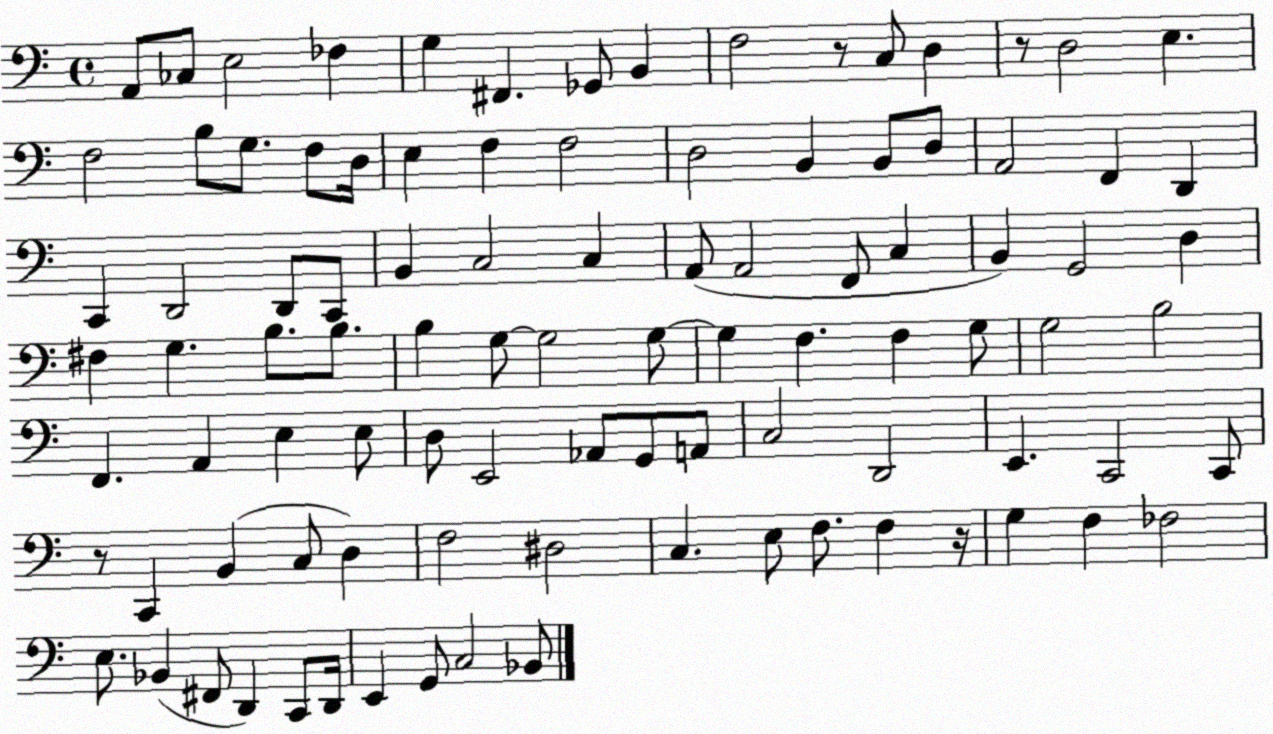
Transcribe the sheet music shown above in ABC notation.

X:1
T:
M:C
L:1/8
K:C clef=bass
A,, _C, E,4 _F,2 | G,2 ^F,,3 _G,, B,,2 | F,4 z C, D,2 | z D,4 E,3 |
F,4 B, G,3/2 F, D,/2 | E,2 F,2 F,4 | D,4 B,,2 B,, D, | A,,4 F,,2 D,,2 |
C,,2 D,,4 D,, C,, | B,,2 C,4 C,2 | (A,, A,,4 F,, C,2 | B,,2) G,,4 D,2 |
^F,2 G,3 B,3/2 B,3/2 | B,2 G,- G,4 G,- | G,2 F,3 F,2 G, | G,4 B,4 |
F,,3 A,,2 E,2 E, | D, E,,4 _A,, G,, =A,, | C,4 D,,4 | E,,3 C,,4 C,, |
z C,,2 (B,,2 C, D,2) | F,4 ^D,4 | C,3 E, F,3/2 F,2 z/2 | G,2 F,2 _F,4 |
E,3/2 (_B,,2 ^F,, D,,2) C,, D,,/2 | E,,2 G,, C,4 _B,, |]